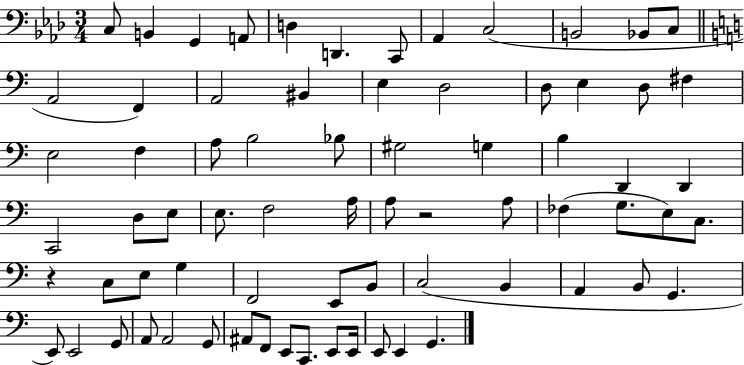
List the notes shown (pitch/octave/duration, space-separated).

C3/e B2/q G2/q A2/e D3/q D2/q. C2/e Ab2/q C3/h B2/h Bb2/e C3/e A2/h F2/q A2/h B#2/q E3/q D3/h D3/e E3/q D3/e F#3/q E3/h F3/q A3/e B3/h Bb3/e G#3/h G3/q B3/q D2/q D2/q C2/h D3/e E3/e E3/e. F3/h A3/s A3/e R/h A3/e Fb3/q G3/e. E3/e C3/e. R/q C3/e E3/e G3/q F2/h E2/e B2/e C3/h B2/q A2/q B2/e G2/q. E2/e E2/h G2/e A2/e A2/h G2/e A#2/e F2/e E2/e C2/e. E2/e E2/s E2/e E2/q G2/q.